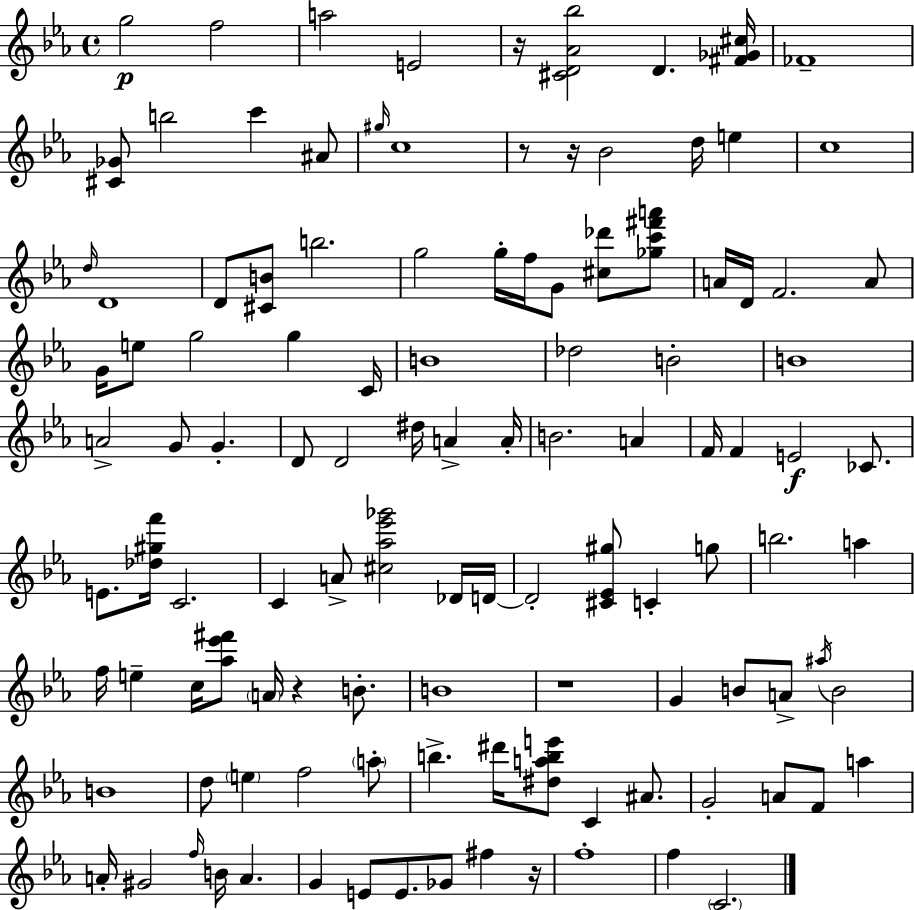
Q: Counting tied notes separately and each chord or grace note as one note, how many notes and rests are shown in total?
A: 115